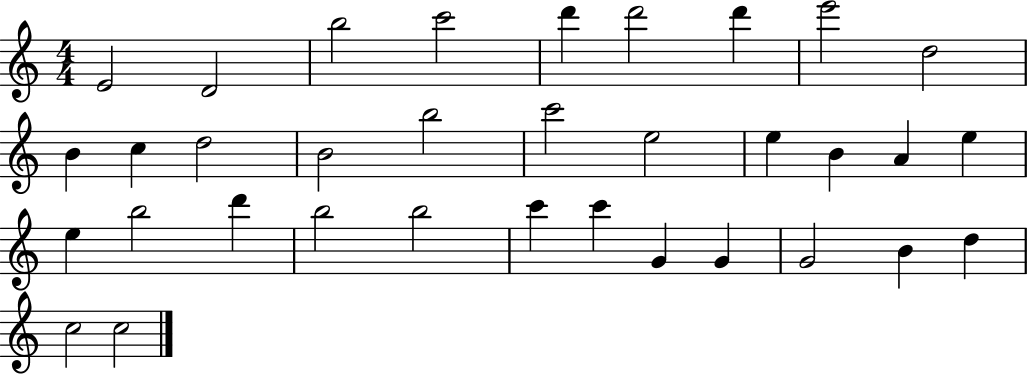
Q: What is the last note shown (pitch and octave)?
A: C5